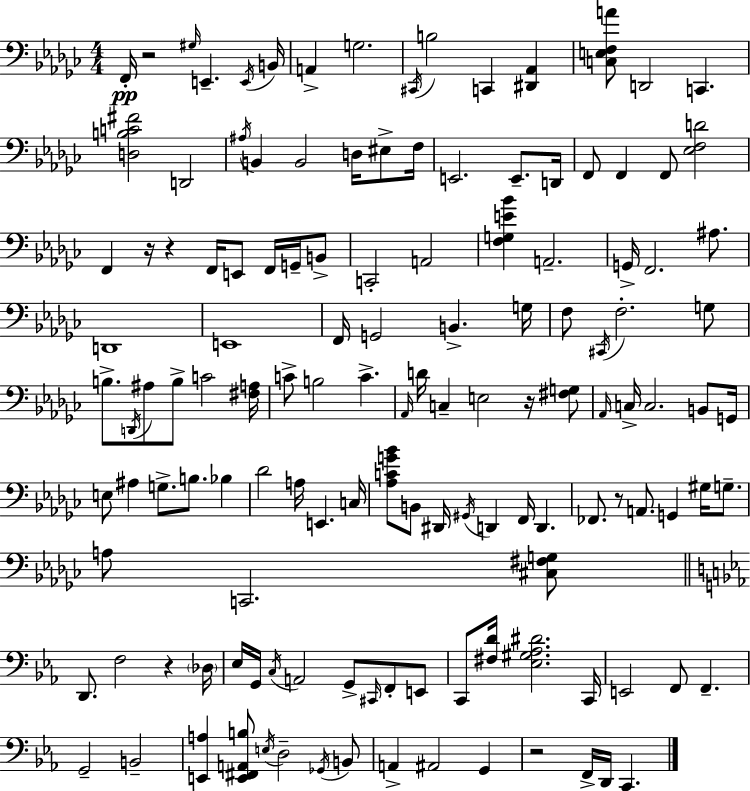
{
  \clef bass
  \numericTimeSignature
  \time 4/4
  \key ees \minor
  f,16-.\pp r2 \grace { gis16 } e,4.-- \acciaccatura { e,16 } b,16 | a,4-> g2. | \acciaccatura { cis,16 } b2 c,4 <dis, aes,>4 | <c e f a'>8 d,2 c,4. | \break <d b c' fis'>2 d,2 | \acciaccatura { ais16 } b,4 b,2 d16 eis8-> f16 | e,2. e,8.-- d,16 | f,8 f,4 f,8 <ees f d'>2 | \break f,4 r16 r4 f,16 e,8 f,16 g,16-- b,8-> | c,2-. a,2 | <f g e' bes'>4 a,2.-- | g,16-> f,2. ais8. | \break d,1 | e,1 | f,16 g,2 b,4.-> g16 | f8 \acciaccatura { cis,16 } f2.-. g8 | \break b8.-> \acciaccatura { d,16 } ais8 b8-> c'2 <fis a>16 | c'8-> b2 c'4.-> | \grace { aes,16 } d'16 c4-- e2 r16 <fis g>8 | \grace { aes,16 } c16-> c2. b,8 g,16 | \break e8 ais4 g8.-> b8. bes4 | des'2 a16 e,4. c16 | <aes c' g' bes'>8 b,8 dis,16 \acciaccatura { gis,16 } d,4 f,16 d,4. | fes,8. r8 a,8. g,4 gis16 g8.-- | \break a8 c,2. <cis fis g>8 | \bar "||" \break \key ees \major d,8. f2 r4 \parenthesize des16 | ees16 g,16 \acciaccatura { c16 } a,2 g,8-> \grace { cis,16 } f,8-. e,8 | c,8 <fis d'>16 <ees gis aes dis'>2. c,16 | e,2 f,8 f,4.-- | \break g,2-- b,2-- | <e, a>4 <e, fis, a, b>8 \acciaccatura { e16 } d2-- \acciaccatura { ges,16 } b,8 | a,4-> ais,2 g,4 | r2 f,16-> d,16 c,4. | \break \bar "|."
}